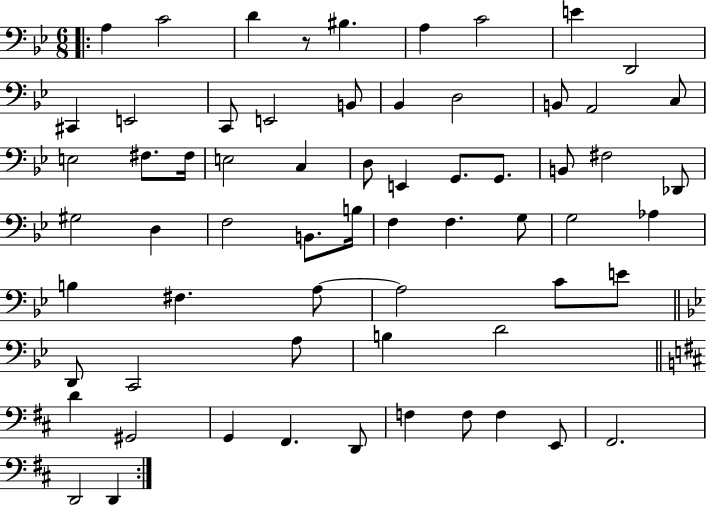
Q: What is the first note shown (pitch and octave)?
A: A3